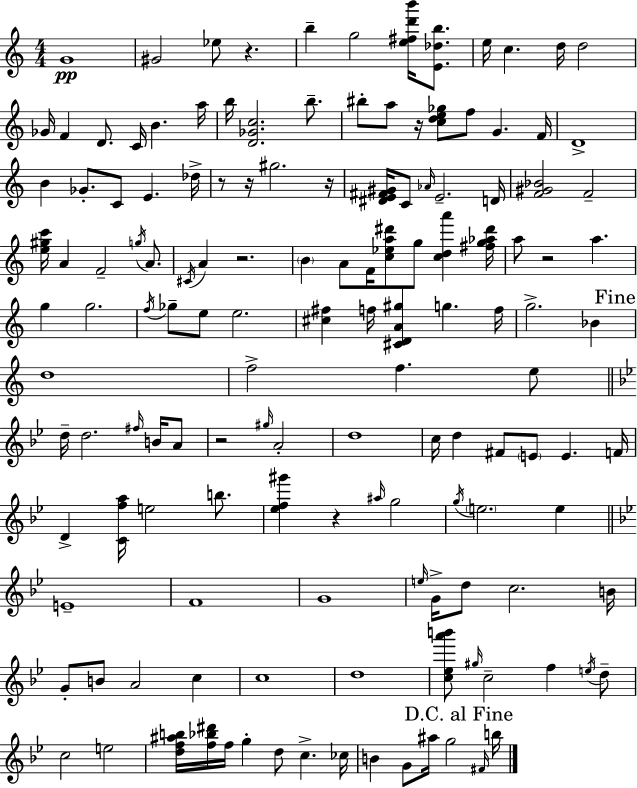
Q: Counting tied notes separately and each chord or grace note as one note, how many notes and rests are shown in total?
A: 141